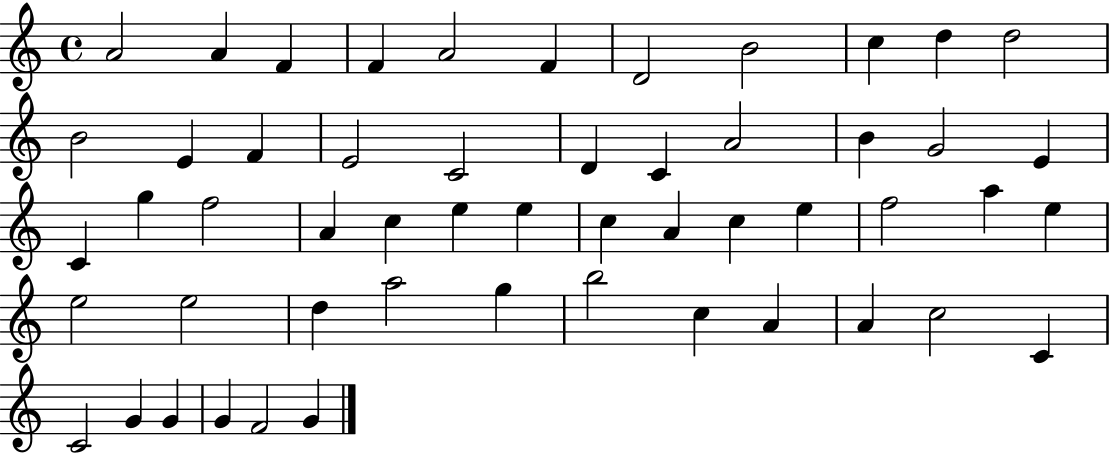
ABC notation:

X:1
T:
M:C
L:1/8
K:C
A4 A2 F2 | F2 A4 F2 | D4 B4 | c2 d2 d4 |
B4 E2 F2 | E4 C4 | D2 C2 A4 | B2 G4 E2 |
C2 g2 f4 | A2 c2 e2 e2 | c2 A2 c2 e2 | f4 a2 e2 |
e4 e4 | d2 a4 g2 | b4 c2 A2 | A2 c4 C2 |
C4 G2 G2 | G2 F4 G2 |]